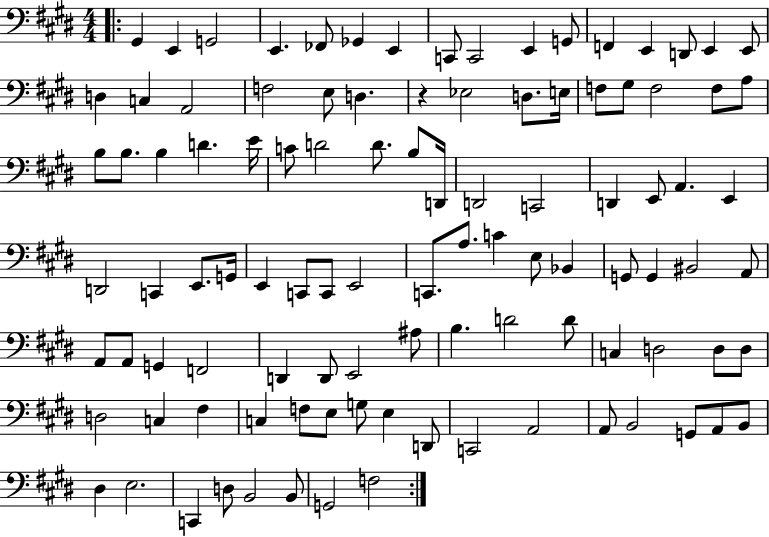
G#2/q E2/q G2/h E2/q. Fb2/e Gb2/q E2/q C2/e C2/h E2/q G2/e F2/q E2/q D2/e E2/q E2/e D3/q C3/q A2/h F3/h E3/e D3/q. R/q Eb3/h D3/e. E3/s F3/e G#3/e F3/h F3/e A3/e B3/e B3/e. B3/q D4/q. E4/s C4/e D4/h D4/e. B3/e D2/s D2/h C2/h D2/q E2/e A2/q. E2/q D2/h C2/q E2/e. G2/s E2/q C2/e C2/e E2/h C2/e. A3/e. C4/q E3/e Bb2/q G2/e G2/q B#2/h A2/e A2/e A2/e G2/q F2/h D2/q D2/e E2/h A#3/e B3/q. D4/h D4/e C3/q D3/h D3/e D3/e D3/h C3/q F#3/q C3/q F3/e E3/e G3/e E3/q D2/e C2/h A2/h A2/e B2/h G2/e A2/e B2/e D#3/q E3/h. C2/q D3/e B2/h B2/e G2/h F3/h